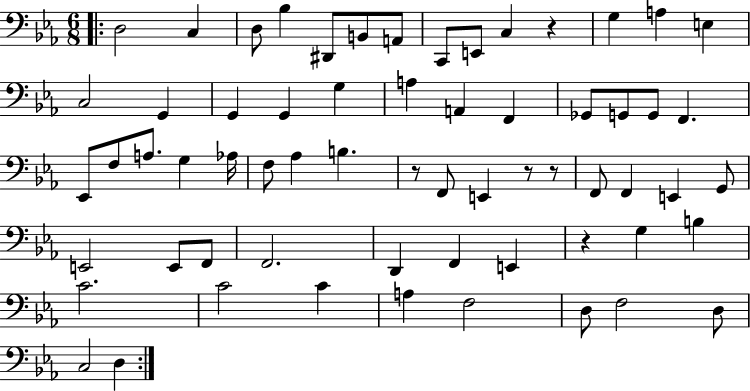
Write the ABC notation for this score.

X:1
T:
M:6/8
L:1/8
K:Eb clef=bass
|: D,4 C,2 | D, B,2 ^D,, =B,, =A,, | C,, =E,, C,2 z2 | G,2 =A,2 =E,2 |
C,4 G,,2 | G,,2 G,,2 G,2 | =A,2 =A,,2 F,,2 | _G,, =G,, =G,, F,,3 |
E,, F, =A,3/2 G,2 _A,/2 | F, A,2 =B,3 | z F,, =E,,2 z z | F,, F,,2 =E,,2 G,, |
=E,,4 =E,, F,, | F,,6 | D,,2 F,,2 =E,,2 | z2 G,2 =B,2 |
C6 | C4 C2 | =A,2 F,4 | D, F,4 D, |
C,4 D,2 :|